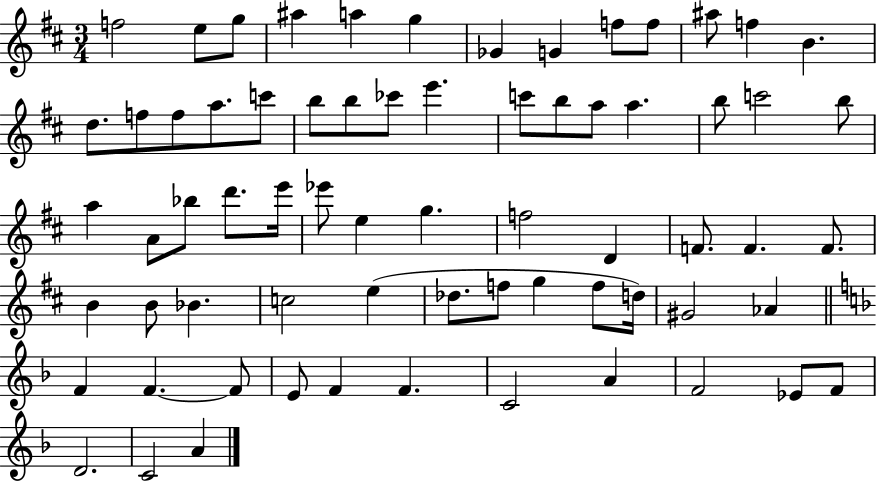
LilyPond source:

{
  \clef treble
  \numericTimeSignature
  \time 3/4
  \key d \major
  f''2 e''8 g''8 | ais''4 a''4 g''4 | ges'4 g'4 f''8 f''8 | ais''8 f''4 b'4. | \break d''8. f''8 f''8 a''8. c'''8 | b''8 b''8 ces'''8 e'''4. | c'''8 b''8 a''8 a''4. | b''8 c'''2 b''8 | \break a''4 a'8 bes''8 d'''8. e'''16 | ees'''8 e''4 g''4. | f''2 d'4 | f'8. f'4. f'8. | \break b'4 b'8 bes'4. | c''2 e''4( | des''8. f''8 g''4 f''8 d''16) | gis'2 aes'4 | \break \bar "||" \break \key f \major f'4 f'4.~ f'8 | e'8 f'4 f'4. | c'2 a'4 | f'2 ees'8 f'8 | \break d'2. | c'2 a'4 | \bar "|."
}